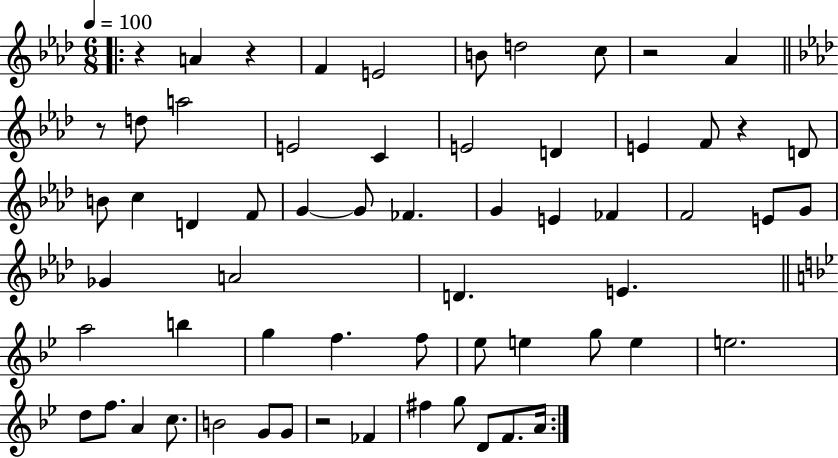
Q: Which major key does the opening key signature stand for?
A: Ab major